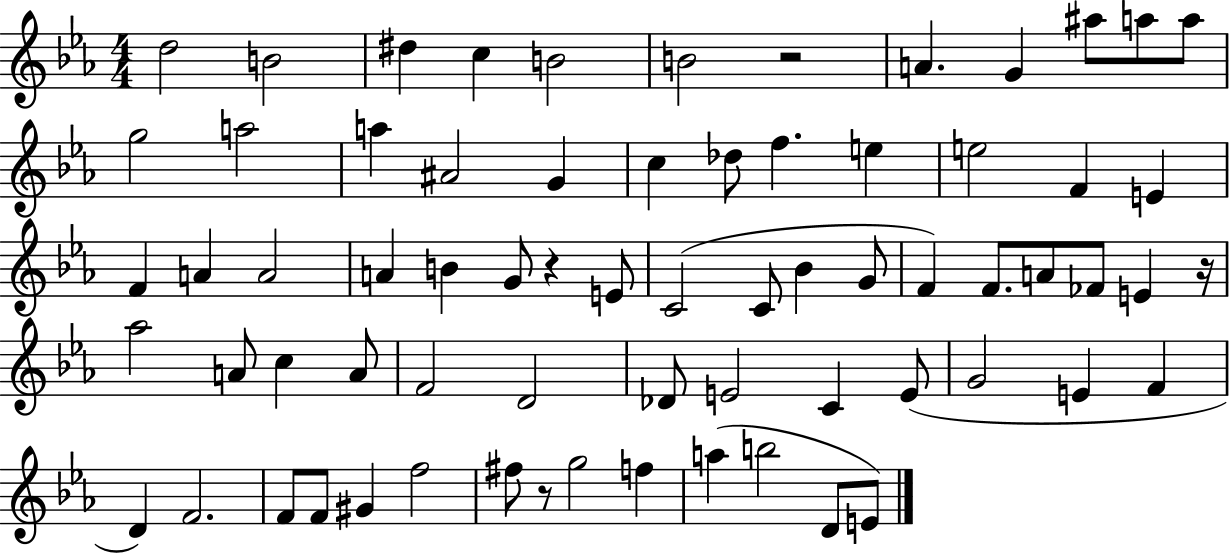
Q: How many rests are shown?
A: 4